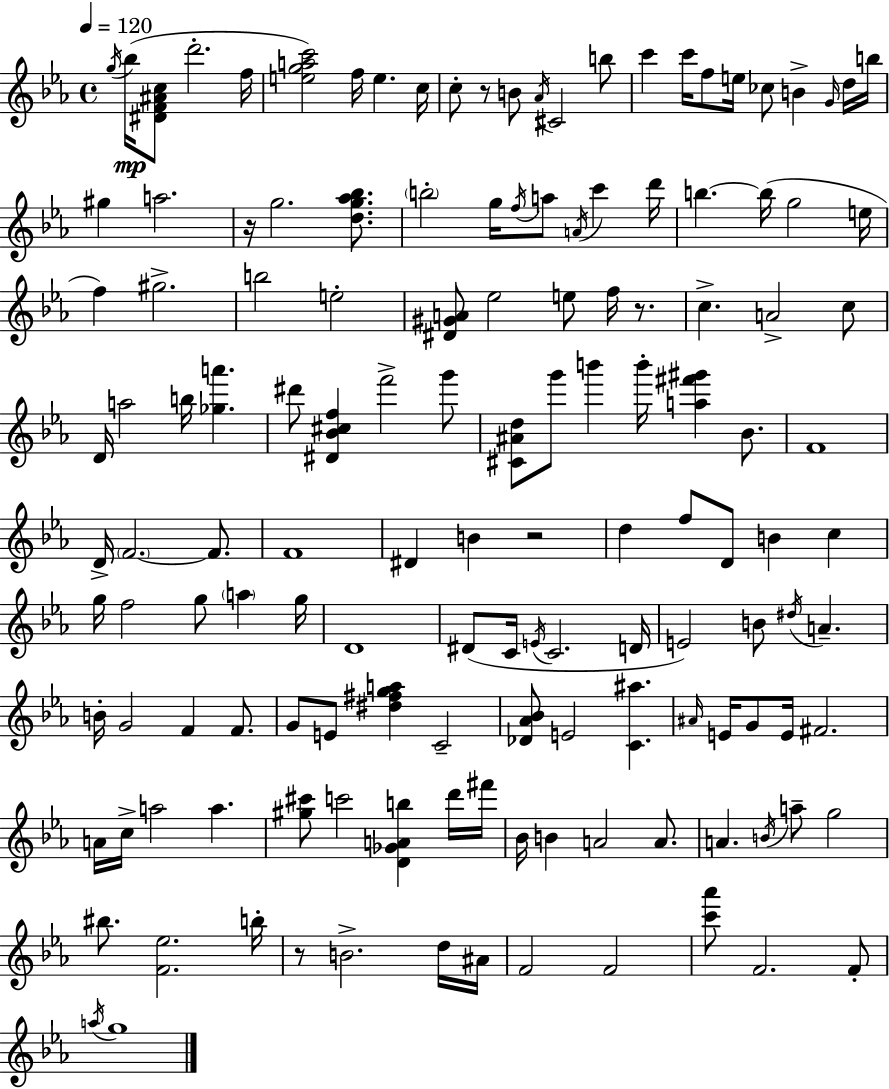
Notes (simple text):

{G5/s} Bb5/s [D#4,F4,A#4,C5]/e D6/h. F5/s [E5,G5,A5,C6]/h F5/s E5/q. C5/s C5/e R/e B4/e {Ab4/s} C#4/h B5/e C6/q C6/s F5/e E5/s Cb5/e B4/q {G4/s} D5/s B5/s G#5/q A5/h. R/s G5/h. [D5,G5,Ab5,Bb5]/e. B5/h G5/s {F5/s} A5/e {A4/s} C6/q D6/s B5/q. B5/s G5/h E5/s F5/q G#5/h. B5/h E5/h [D#4,G#4,A4]/e Eb5/h E5/e F5/s R/e. C5/q. A4/h C5/e D4/s A5/h B5/s [Gb5,A6]/q. D#6/e [D#4,Bb4,C#5,F5]/q F6/h G6/e [C#4,A#4,D5]/e G6/e B6/q B6/s [A5,F#6,G#6]/q Bb4/e. F4/w D4/s F4/h. F4/e. F4/w D#4/q B4/q R/h D5/q F5/e D4/e B4/q C5/q G5/s F5/h G5/e A5/q G5/s D4/w D#4/e C4/s {E4/s} C4/h. D4/s E4/h B4/e {D#5/s} A4/q. B4/s G4/h F4/q F4/e. G4/e E4/e [D#5,F#5,G5,A5]/q C4/h [Db4,Ab4,Bb4]/e E4/h [C4,A#5]/q. {A#4/s} E4/s G4/e E4/s F#4/h. A4/s C5/s A5/h A5/q. [G#5,C#6]/e C6/h [D4,Gb4,A4,B5]/q D6/s F#6/s Bb4/s B4/q A4/h A4/e. A4/q. {B4/s} A5/e G5/h B#5/e. [F4,Eb5]/h. B5/s R/e B4/h. D5/s A#4/s F4/h F4/h [C6,Ab6]/e F4/h. F4/e {A5/s} G5/w